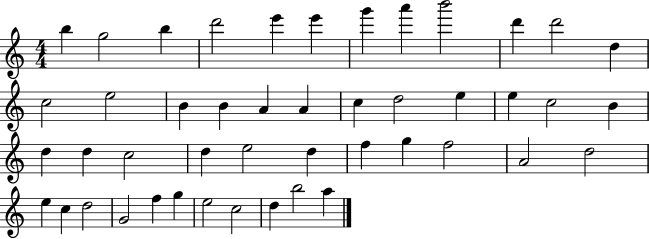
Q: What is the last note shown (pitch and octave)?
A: A5